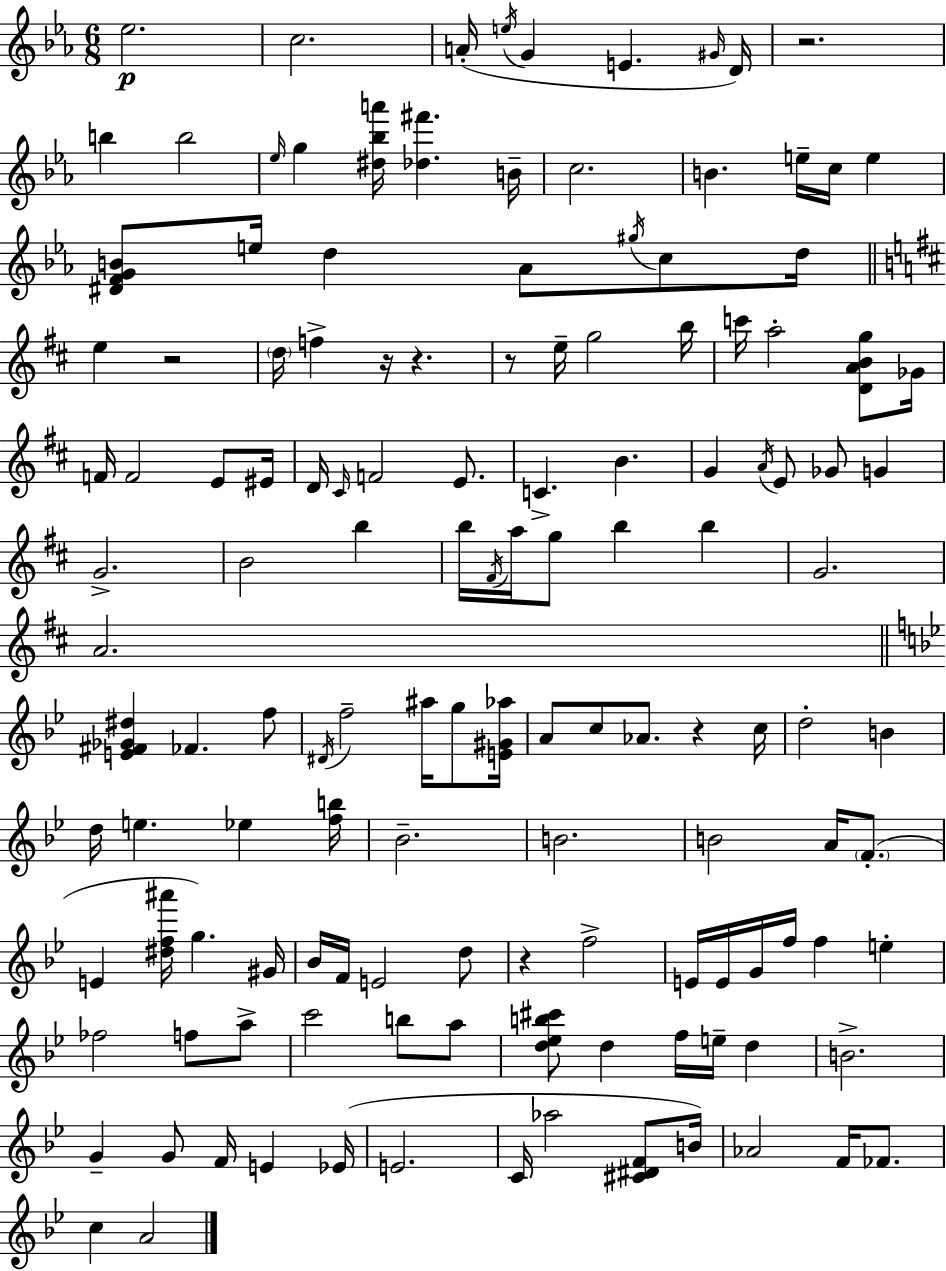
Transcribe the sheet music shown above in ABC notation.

X:1
T:
M:6/8
L:1/8
K:Cm
!p!e6 | c6 | (.=A/2 {/=e/2} G2 =E3 {^G/2} D/2) | z6 |
=b2 =b4 | {e/2} g2 [^db=a']/2 [_d^f']3 !tenuto!=B/2 | c6 | =B3 !tenuto!=e/2 c/2 =e2 |
[^DFG=B] =e/2 =d2 A {/^g/2} c =d/2 ||
K:D
e2 z4 | d/2 !accent!=f2 z/2 z3 | z !tenuto!e/2 g4 b/2 | =c'/2 .a4 [DABg] _G/2 |
=F/2 =F4 E ^E/2 | D/2 {C/2} =F4 E3/2 | !accent!=C3 B3 | G2 {/A/2} E _G =G2 |
!accent!G6 | B4 b2 | b/2 {/F/2} a/2 g b2 b2 | G6 |
A6 ||
K:Bb
[=E^F_G^d]2 _F3 =f | {/^D/2} !tenuto!f4 ^a/2 g [=E^G_a]/2 | A c _A3/2 z2 c/2 | .d4 =B2 |
d/2 =e3 _e2 [f=b]/2 | !tenuto!B6 | =B6 | =B4 A/2 (.F3/2 |
=E2 [^df^a']/2 g3) ^G/2 | B/2 F/2 =E4 d | z2 !accent!f4 | =E/2 =E/2 G/2 f/2 f2 .=e2 |
_f4 =f !accent!a | c'4 =b a | [de=b^c'] d2 f/2 !tenuto!=e/2 d2 | !accent!=B6 |
!tenuto!G2 G F/2 =E2 (_E/2 | =E6 | C/2 _a4 [^C^DF] =B/2) | _A4 F/2 _F3/2 |
c2 A4 |]